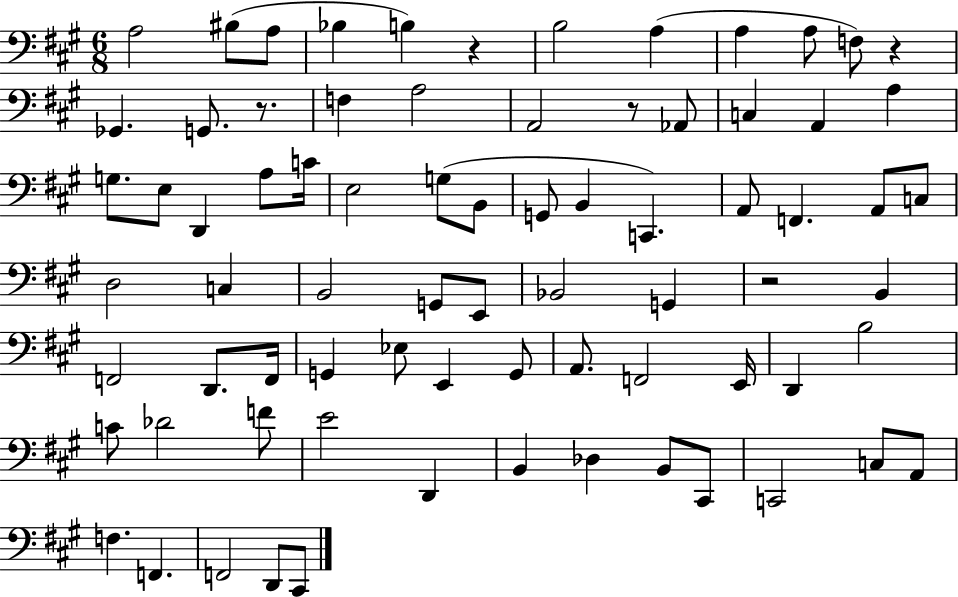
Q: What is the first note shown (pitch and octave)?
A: A3